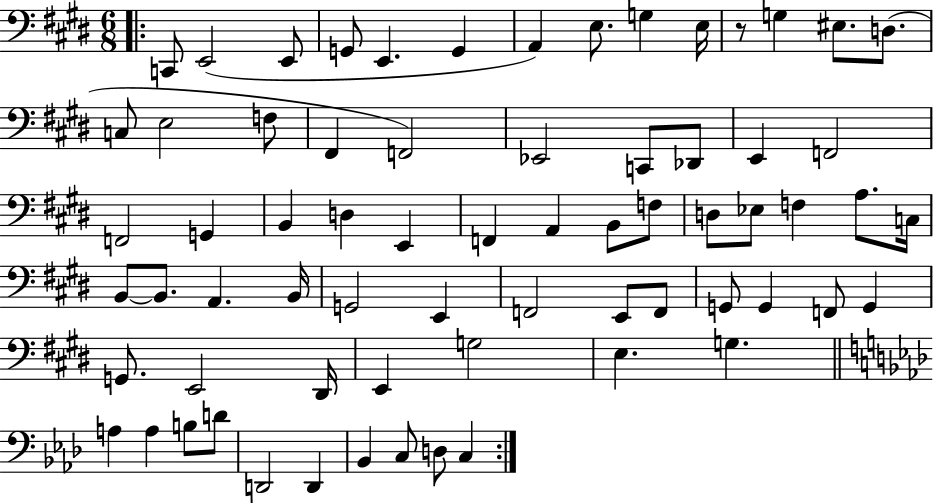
{
  \clef bass
  \numericTimeSignature
  \time 6/8
  \key e \major
  \repeat volta 2 { \bar ".|:" c,8 e,2( e,8 | g,8 e,4. g,4 | a,4) e8. g4 e16 | r8 g4 eis8. d8.( | \break c8 e2 f8 | fis,4 f,2) | ees,2 c,8 des,8 | e,4 f,2 | \break f,2 g,4 | b,4 d4 e,4 | f,4 a,4 b,8 f8 | d8 ees8 f4 a8. c16 | \break b,8~ b,8. a,4. b,16 | g,2 e,4 | f,2 e,8 f,8 | g,8 g,4 f,8 g,4 | \break g,8. e,2 dis,16 | e,4 g2 | e4. g4. | \bar "||" \break \key f \minor a4 a4 b8 d'8 | d,2 d,4 | bes,4 c8 d8 c4 | }
}